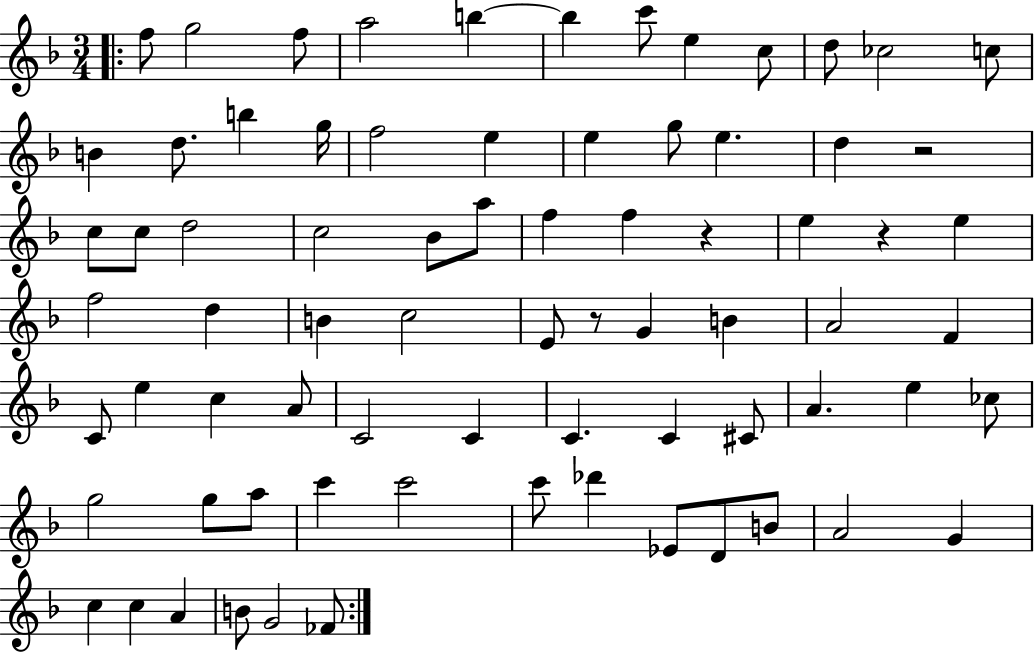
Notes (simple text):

F5/e G5/h F5/e A5/h B5/q B5/q C6/e E5/q C5/e D5/e Cb5/h C5/e B4/q D5/e. B5/q G5/s F5/h E5/q E5/q G5/e E5/q. D5/q R/h C5/e C5/e D5/h C5/h Bb4/e A5/e F5/q F5/q R/q E5/q R/q E5/q F5/h D5/q B4/q C5/h E4/e R/e G4/q B4/q A4/h F4/q C4/e E5/q C5/q A4/e C4/h C4/q C4/q. C4/q C#4/e A4/q. E5/q Cb5/e G5/h G5/e A5/e C6/q C6/h C6/e Db6/q Eb4/e D4/e B4/e A4/h G4/q C5/q C5/q A4/q B4/e G4/h Fb4/e